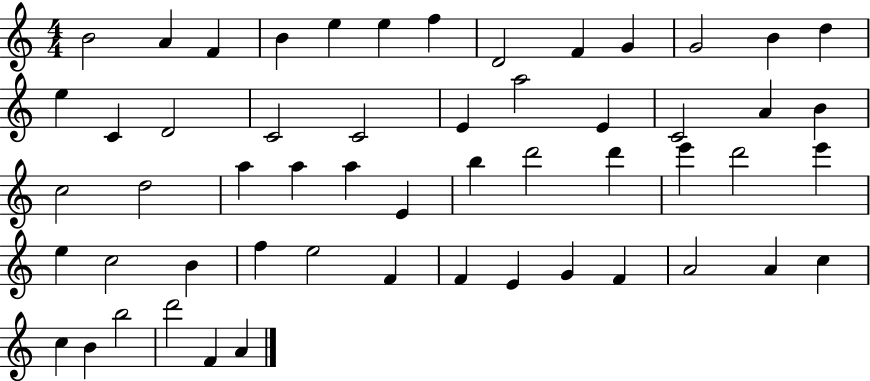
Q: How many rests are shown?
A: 0